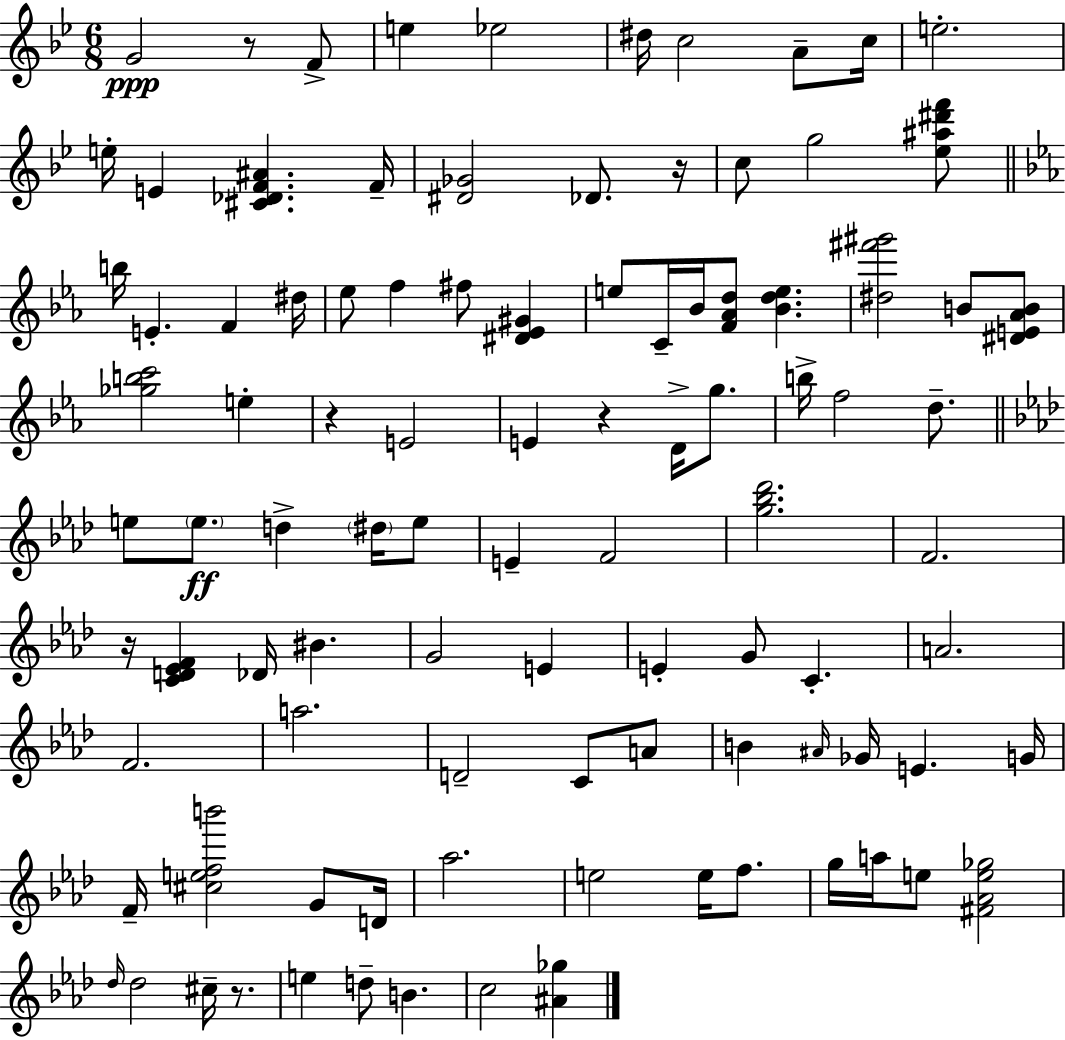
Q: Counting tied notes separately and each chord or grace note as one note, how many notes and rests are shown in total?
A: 97